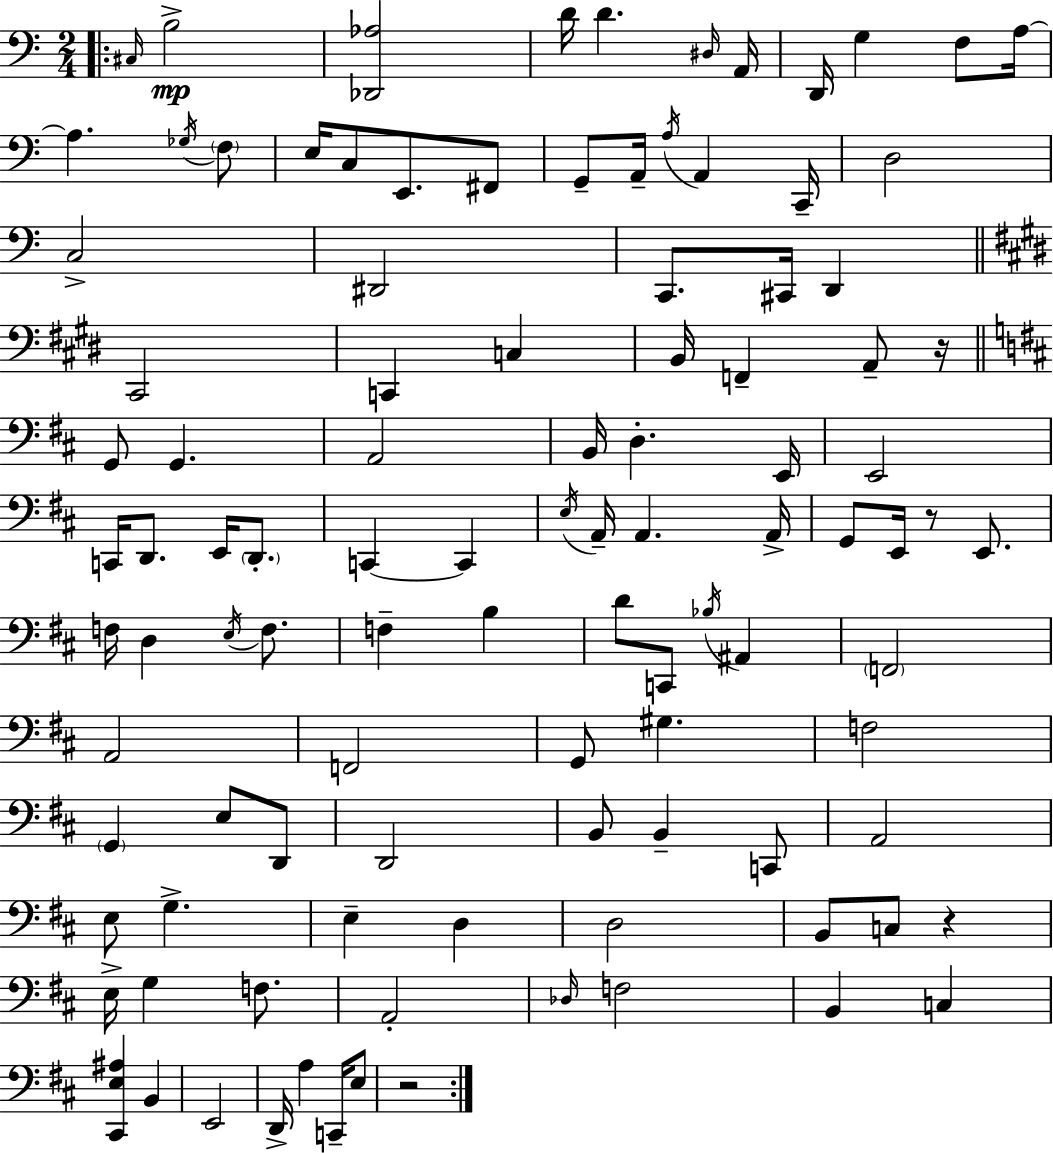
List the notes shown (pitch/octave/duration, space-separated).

{C#3/s} B3/h [Db2,Ab3]/h D4/s D4/q. {D#3/s} A2/s D2/s G3/q F3/e A3/s A3/q. {Gb3/s} F3/e E3/s C3/e E2/e. F#2/e G2/e A2/s {A3/s} A2/q C2/s D3/h C3/h D#2/h C2/e. C#2/s D2/q C#2/h C2/q C3/q B2/s F2/q A2/e R/s G2/e G2/q. A2/h B2/s D3/q. E2/s E2/h C2/s D2/e. E2/s D2/e. C2/q C2/q {E3/s} A2/s A2/q. A2/s G2/e E2/s R/e E2/e. F3/s D3/q {E3/s} F3/e. F3/q B3/q D4/e C2/e {Bb3/s} A#2/q F2/h A2/h F2/h G2/e G#3/q. F3/h G2/q E3/e D2/e D2/h B2/e B2/q C2/e A2/h E3/e G3/q. E3/q D3/q D3/h B2/e C3/e R/q E3/s G3/q F3/e. A2/h {Db3/s} F3/h B2/q C3/q [C#2,E3,A#3]/q B2/q E2/h D2/s A3/q C2/s E3/e R/h